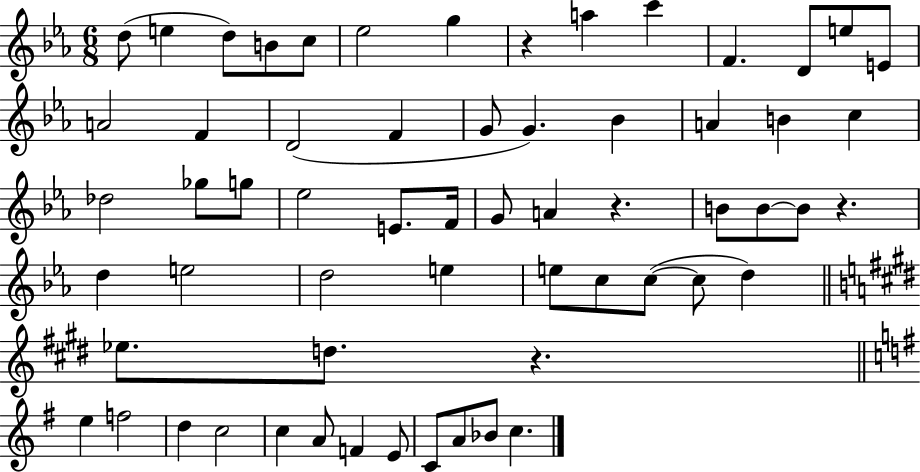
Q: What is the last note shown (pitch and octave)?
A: C5